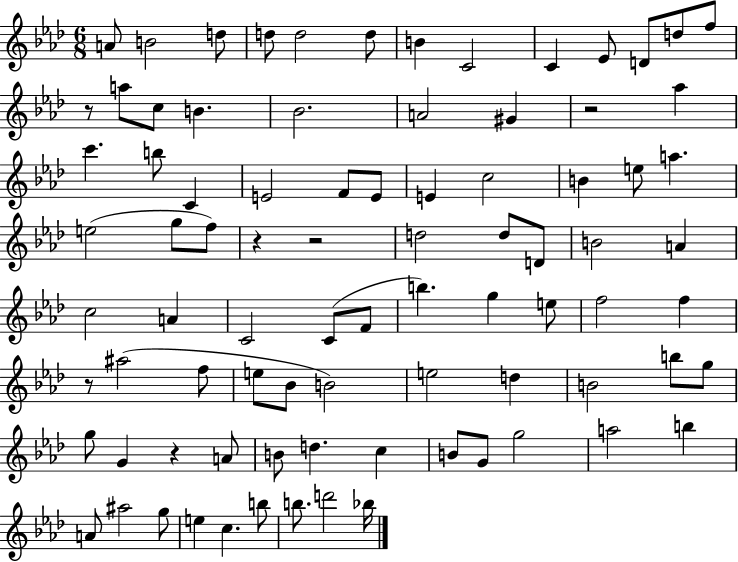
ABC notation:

X:1
T:
M:6/8
L:1/8
K:Ab
=A =B4 =d | =d =d4 =d | =B2 C4 | C2 E =D =d f |
z =a c =B3 | B6 | =A4 ^G2 | z4 a2 |
c'3 =b C2 | =E4 F =E | =E2 c4 | =B2 =e =a3 |
(=e4 g f) | z2 z4 | =d4 =d =D | =B4 =A2 |
c4 =A2 | C4 (C F | =b3) g2 =e | f4 f2 |
z (^a4 f | =e B =B4) | =e4 =d2 | =B4 =b g |
g G2 z2 =A | =B =d3 c2 | =B G g4 | =a4 =b2 |
=A ^a4 g | =e2 c3 =b | =b3/2 =d'4 _b/2 |]